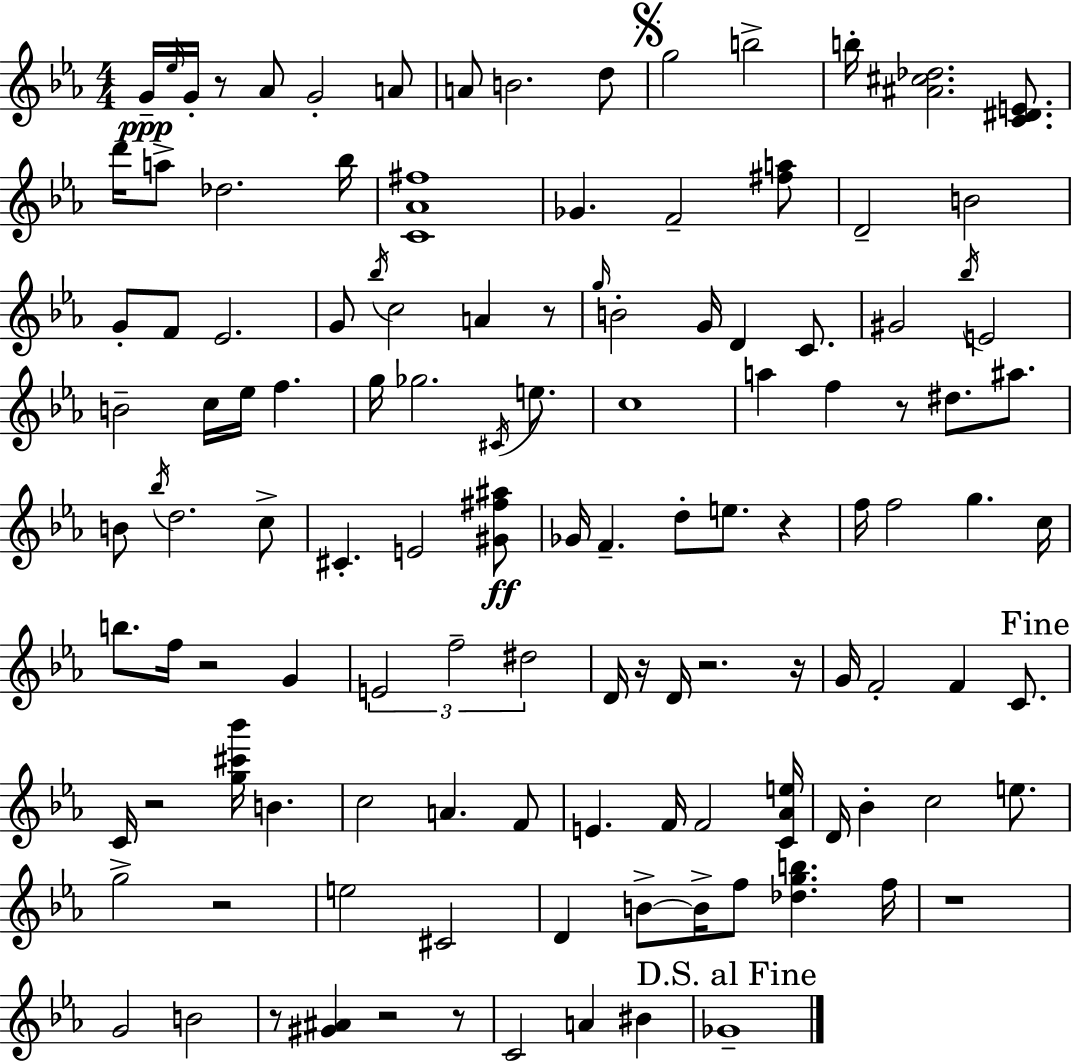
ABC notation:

X:1
T:
M:4/4
L:1/8
K:Cm
!ppp!!tenuto!G/2 {e/2} .G/2 z A .G4 =A | =A =B6 d !segno!| g4 !accent!=b4 | .=b/2 [^A^c_d]6 [=C^D=E]3/2 |
d'/2 !accent!=a _d6 b/2 | [CA^f]8 | _G3 !tenuto!F4 [^f=a] | !tenuto!D4 =B4 |
.G F E6 | G {/b/2} c4 =A2 z | {g/2} .=B4 G/2 D2 C3/2 | ^G4 {/b/2} =E4 |
!tenuto!=B4 c/2 e/2 f3 | g/2 _g6 {/^C/2} =e3/2 | c8 | =a2 f2 z ^d3/2 ^a3/2 |
=B {/_b/2} d6 !accent!c | .^C3 =E4 !ff![^G^f^a] | _G/2 !tenuto!F3 .d =e3/2 z2 | f/2 f4 g3 c/2 |
=b3/2 f/2 z4 G2 | (3=E4 !tenuto!f4 ^d4 | D/2 z/2 D/2 z6 z/2 | G/2 .F4 F2 C3/2 "^Fine"|
C/2 z4 [g^c'b']/2 =B3 | c4 =A3 F | =E3 F/2 F4 [CA=e]/2 | D/2 .B2 c4 =e3/2 |
!accent!g4 z4 | =e4 ^C4 | D2 !accent!=B- !accent!=B/2 f [_dg=b]3 f/2 | z8 |
G4 =B4 | z [^G^A]2 z4 z | C4 =A2 ^B2 | !tenuto!_G8 "^D.S. al Fine"|]